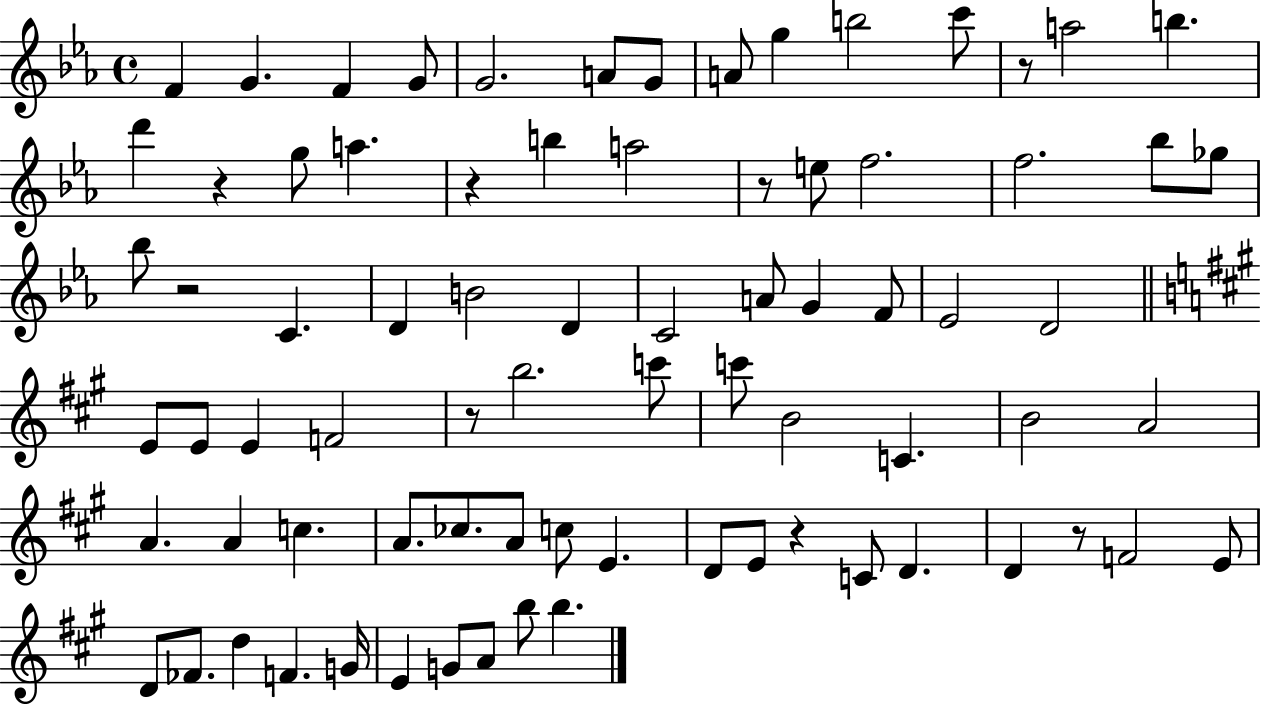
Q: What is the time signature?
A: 4/4